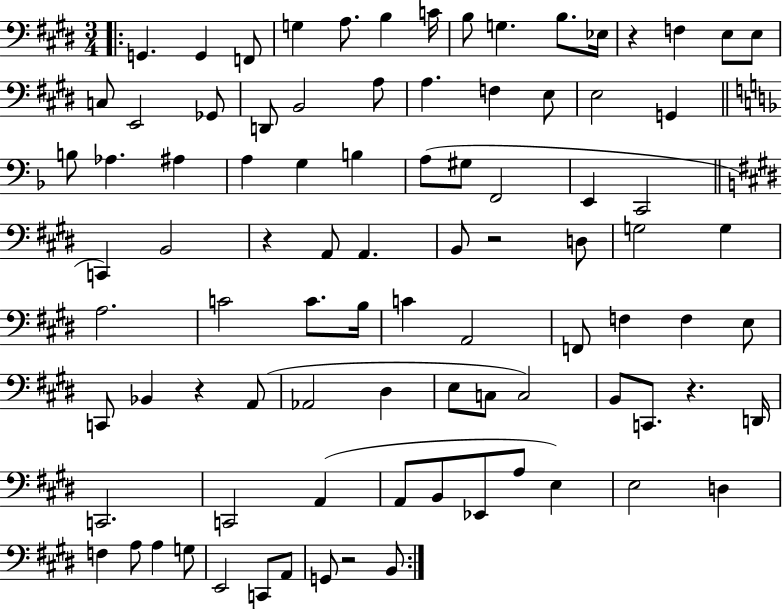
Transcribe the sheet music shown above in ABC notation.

X:1
T:
M:3/4
L:1/8
K:E clef=bass
|: =G,,3 =G,,2 =F,, | =G,2 A,3/2 B,2 =C/2 | B, =G,3 B,3/2 _E,/2 | z2 =F,2 E, E, |
=C, E,,4 _G,, | =D,, B,,4 A, | A,3 =F,2 E, | E,4 =G,,2 ||
K:Dm clef=bass
=B, _A,3 ^A,2 | A,2 G,2 =B,2 | (A, ^G, F,,4 | E,,2 C,,4 ||
K:E clef=bass
=C,,2) B,,4 | z2 A,, A,,3 | B,, z4 =D, | =G,4 =G,2 |
A,6 | =C4 =C3/2 B,/2 | =C2 A,,4 | =F,, =F,2 =F,2 E, |
=C,, _B,,2 z2 (A,, | _A,,4 D,2 | E, =C, =C,4) | B,, =C,,3/2 z3 =D,,/2 |
=C,,6 | =C,,4 (A,,2 | A,, B,, _E,, A, =E,2) | E,4 =D,2 |
=F,2 A, A,2 =G, | E,,4 =C,, A,, | =G,, z4 B,, :|